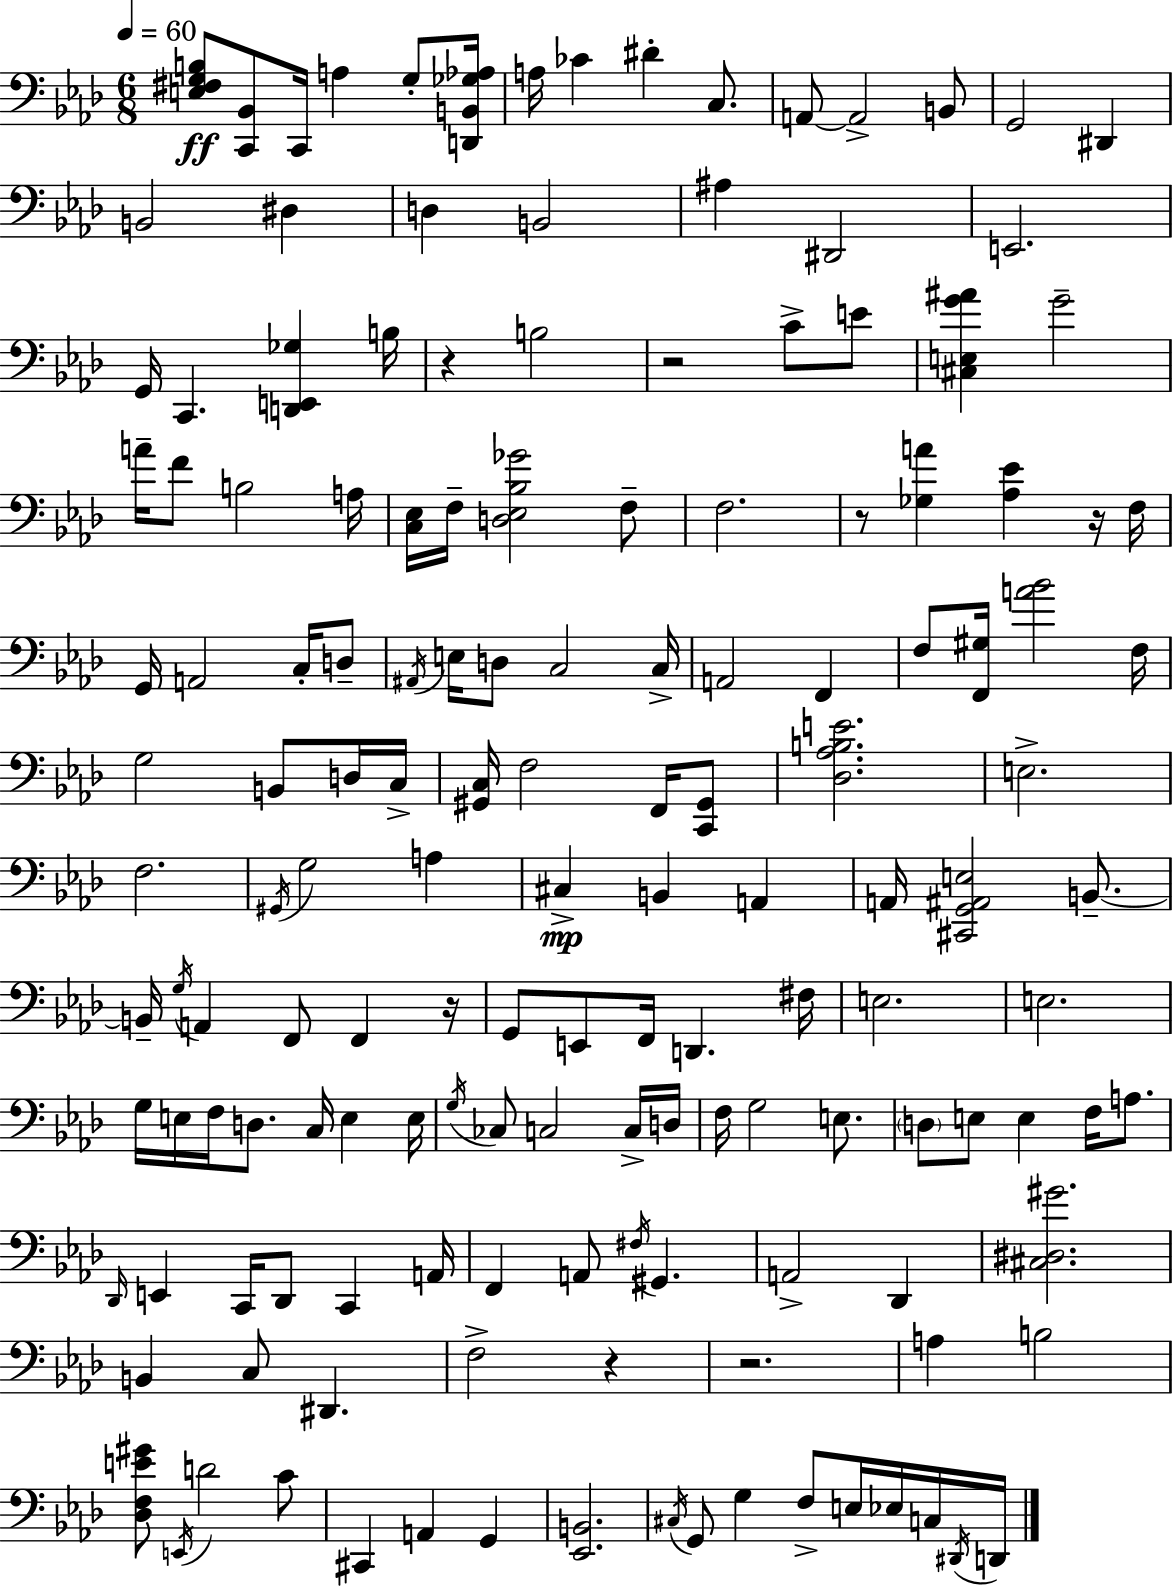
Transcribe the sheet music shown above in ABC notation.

X:1
T:
M:6/8
L:1/8
Q:1/4=60
K:Fm clef=bass
!ff![=E,^F,G,=B,] [C,,_B,,] C,,/2 =A,2 .G, [=D,,=B,,_G,_A,]/2 | =A,/2 _C2 .^D2 =C,3/2 | =A,,- !accent!=A,,4 =B,, | G,,4 ^D,,2 |
=B,,4 ^D,2 | =D,2 =B,,4 | ^A,2 ^D,,4 | =E,,6 |
G,,/2 C,,3 [=D,,=E,,_G,]2 =B,/2 | z2 =B,4 | z4 !accent!C =E | [^C,=E,G^A]2 !tenuto!G4 |
!tenuto!=A/2 F =B,4 =A,/2 | [C,E,]/2 !tenuto!F,/2 [=D,E,B,_G]4 !tenuto!F, | F,6 | z [_G,=A]2 [_A,E]2 z/2 F,/2 |
G,,/2 =A,,4 .C,/2 !tenuto!=D, | {/^A,,/2} =E,/2 =D, C,4 !accent!C,/2 | =A,,4 F,,2 | F, [F,,^G,]/2 [=AB]4 F,/2 |
G,4 =B,, =D,/2 !accent!C,/2 | [^G,,C,]/2 F,4 F,,/2 [C,,^G,,] | [D,A,=B,=E]6 | !accent!=E,6 |
F,6 | {/^G,,/2} =G,4 =A,2 | !mp!!accent!^C,2 =B,,2 =A,,2 | =A,,/2 [^C,,G,,^A,,=E,]4 !tenuto!=B,,3/2- |
!tenuto!=B,,/2 {/G,/2} =A,,2 F,, F,,2 z/2 | G,, =E,, F,,/2 =D,,3 ^F,/2 | =E,6 | =E,6 |
G,/2 =E,/2 F,/2 =D,3/2 C,/2 =E,2 =E,/2 | {/G,/2} _C, =C,4 !accent!=C,/2 =D,/2 | F,/2 G,4 =E,3/2 | =D, =E, =E,2 F,/2 =A,3/2 |
{D,,/2} =E,,2 C,,/2 D,, C,,2 =A,,/2 | F,,2 =A,, {/^F,/2} ^G,,3 | !accent!=A,,4 D,,2 | [^C,^D,^G]6 |
=B,,2 C, ^D,,3 | !accent!F,4 z2 | z6 | =A,2 =B,4 |
[D,F,=E^G] {/=E,,/2} =D4 C | ^C,,2 =A,,2 G,,2 | [E,,=B,,]6 | {/^C,/2} G,, G,2 !accent!F, =E,/2 _E,/2 =C,/2 {/^D,,/2} =D,,/2 |]